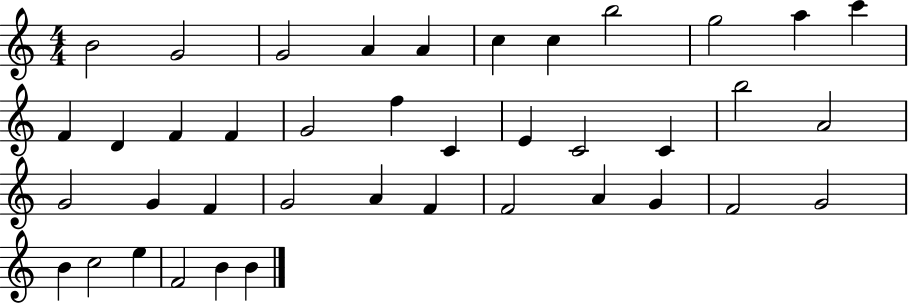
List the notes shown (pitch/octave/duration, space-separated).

B4/h G4/h G4/h A4/q A4/q C5/q C5/q B5/h G5/h A5/q C6/q F4/q D4/q F4/q F4/q G4/h F5/q C4/q E4/q C4/h C4/q B5/h A4/h G4/h G4/q F4/q G4/h A4/q F4/q F4/h A4/q G4/q F4/h G4/h B4/q C5/h E5/q F4/h B4/q B4/q